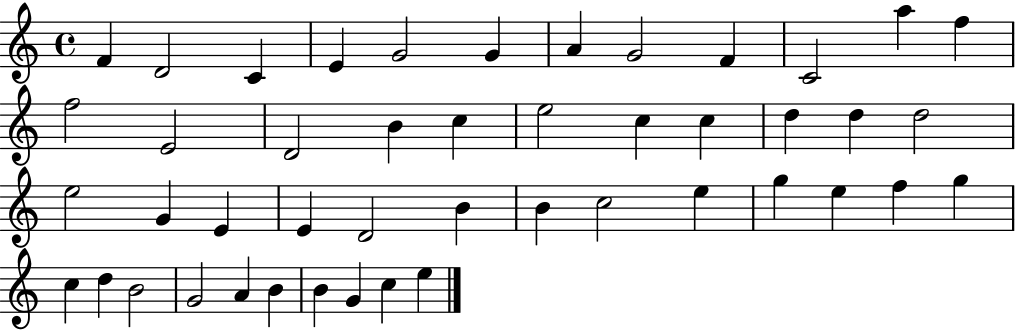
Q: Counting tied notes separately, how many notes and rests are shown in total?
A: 46